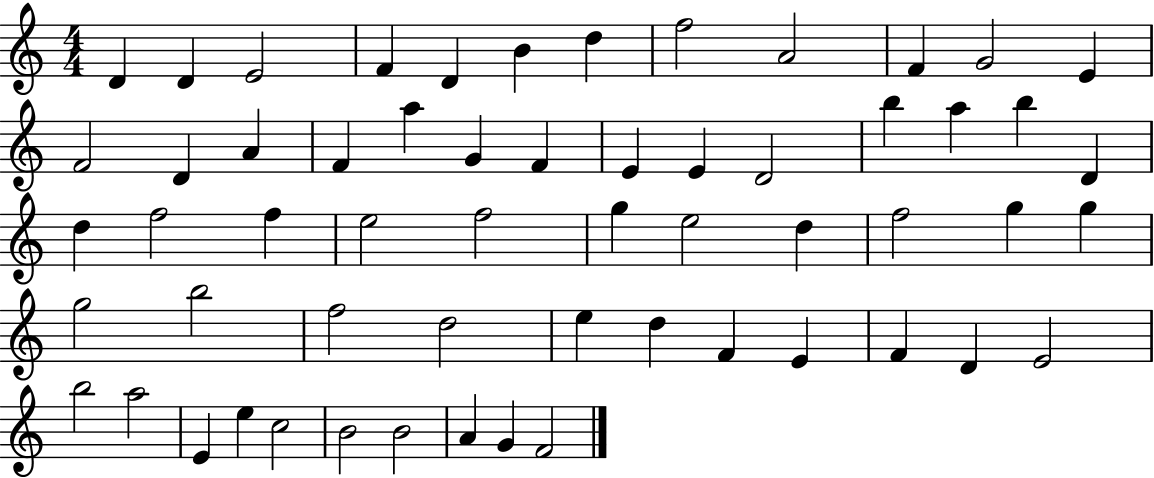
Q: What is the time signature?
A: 4/4